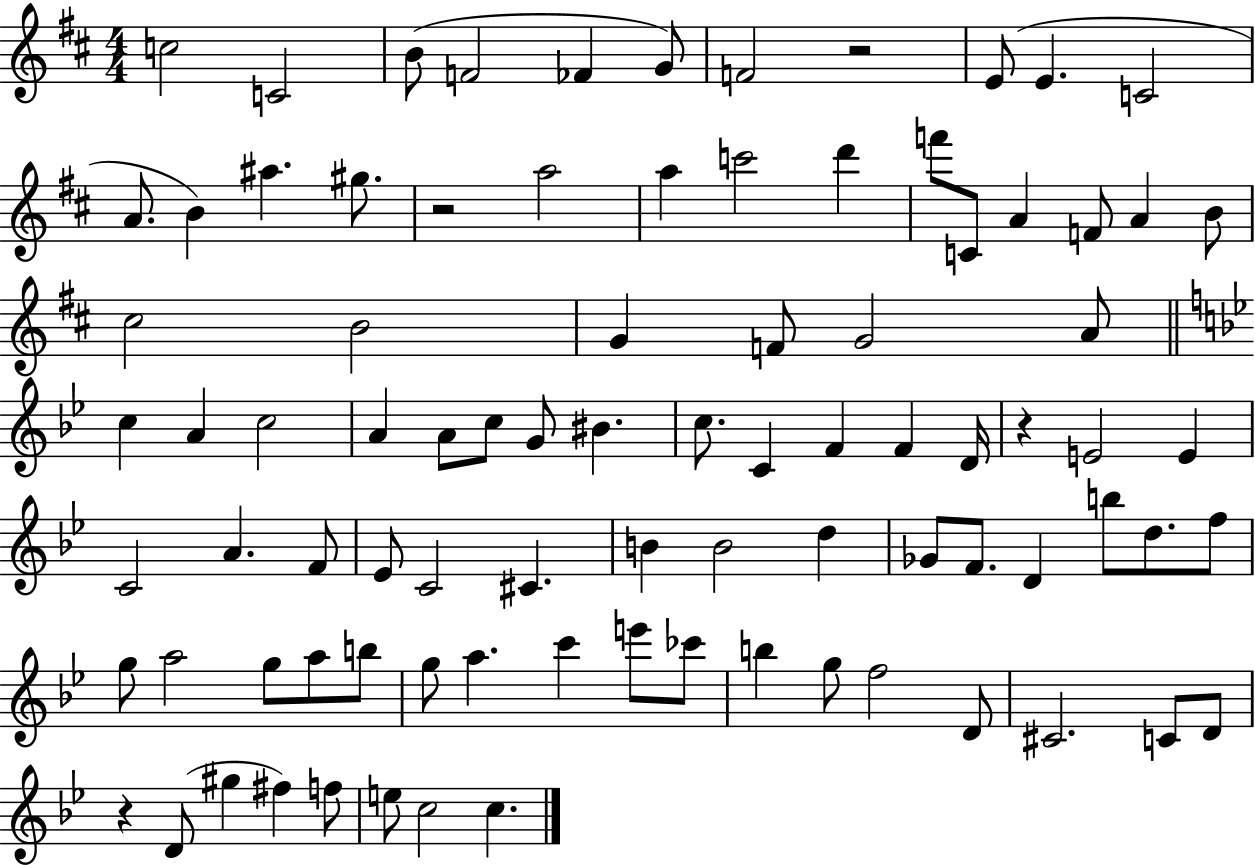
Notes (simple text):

C5/h C4/h B4/e F4/h Fb4/q G4/e F4/h R/h E4/e E4/q. C4/h A4/e. B4/q A#5/q. G#5/e. R/h A5/h A5/q C6/h D6/q F6/e C4/e A4/q F4/e A4/q B4/e C#5/h B4/h G4/q F4/e G4/h A4/e C5/q A4/q C5/h A4/q A4/e C5/e G4/e B#4/q. C5/e. C4/q F4/q F4/q D4/s R/q E4/h E4/q C4/h A4/q. F4/e Eb4/e C4/h C#4/q. B4/q B4/h D5/q Gb4/e F4/e. D4/q B5/e D5/e. F5/e G5/e A5/h G5/e A5/e B5/e G5/e A5/q. C6/q E6/e Cb6/e B5/q G5/e F5/h D4/e C#4/h. C4/e D4/e R/q D4/e G#5/q F#5/q F5/e E5/e C5/h C5/q.